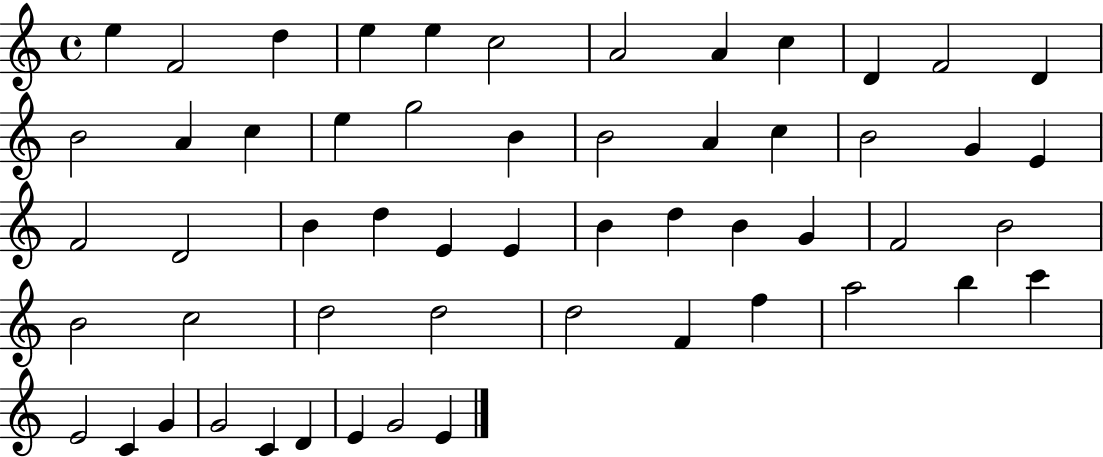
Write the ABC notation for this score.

X:1
T:
M:C
L:1/8
K:C
e2 F4 d2 | e2 e2 c4 | A4 A2 c2 | D2 F4 D2 |
B4 A2 c2 | e2 g4 B2 | B4 A2 c2 | B4 G2 E2 |
F4 D4 | B2 d2 E2 E2 | B2 d2 B2 G2 | F4 B4 |
B4 c4 | d4 d4 | d4 F2 f2 | a4 b2 c'2 |
E4 C2 G2 | G4 C2 D2 | E2 G4 E2 |]